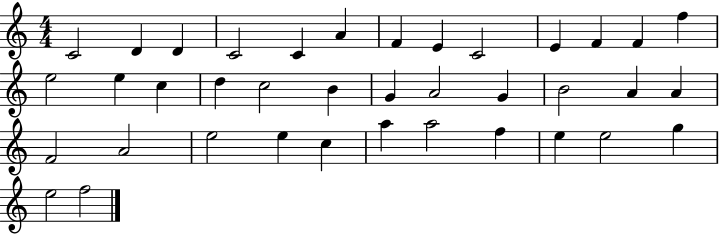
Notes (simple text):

C4/h D4/q D4/q C4/h C4/q A4/q F4/q E4/q C4/h E4/q F4/q F4/q F5/q E5/h E5/q C5/q D5/q C5/h B4/q G4/q A4/h G4/q B4/h A4/q A4/q F4/h A4/h E5/h E5/q C5/q A5/q A5/h F5/q E5/q E5/h G5/q E5/h F5/h